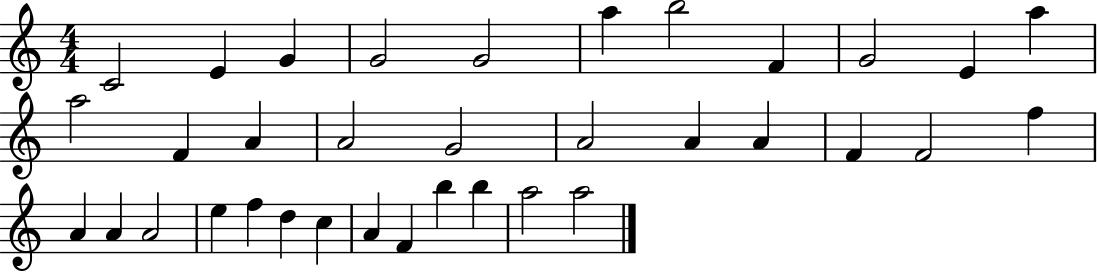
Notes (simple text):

C4/h E4/q G4/q G4/h G4/h A5/q B5/h F4/q G4/h E4/q A5/q A5/h F4/q A4/q A4/h G4/h A4/h A4/q A4/q F4/q F4/h F5/q A4/q A4/q A4/h E5/q F5/q D5/q C5/q A4/q F4/q B5/q B5/q A5/h A5/h